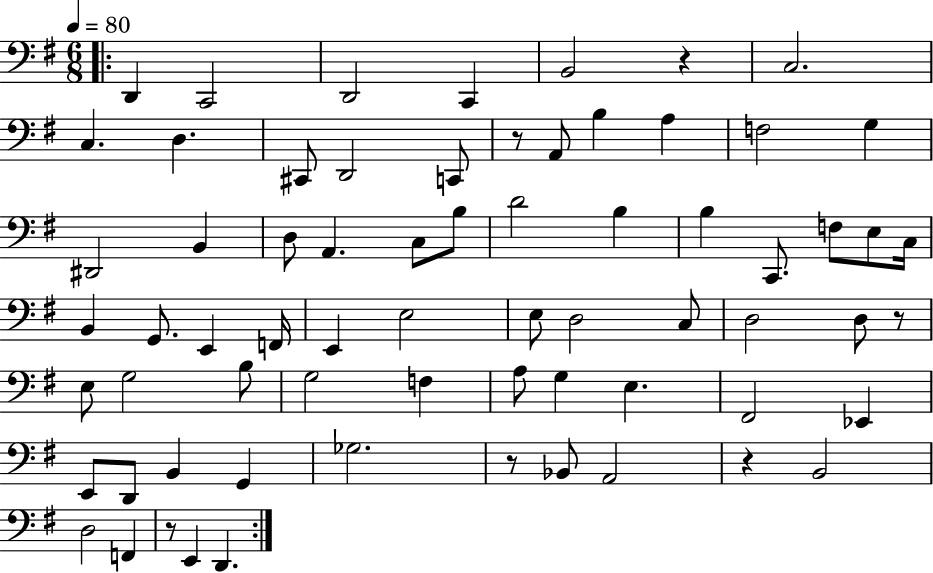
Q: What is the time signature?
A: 6/8